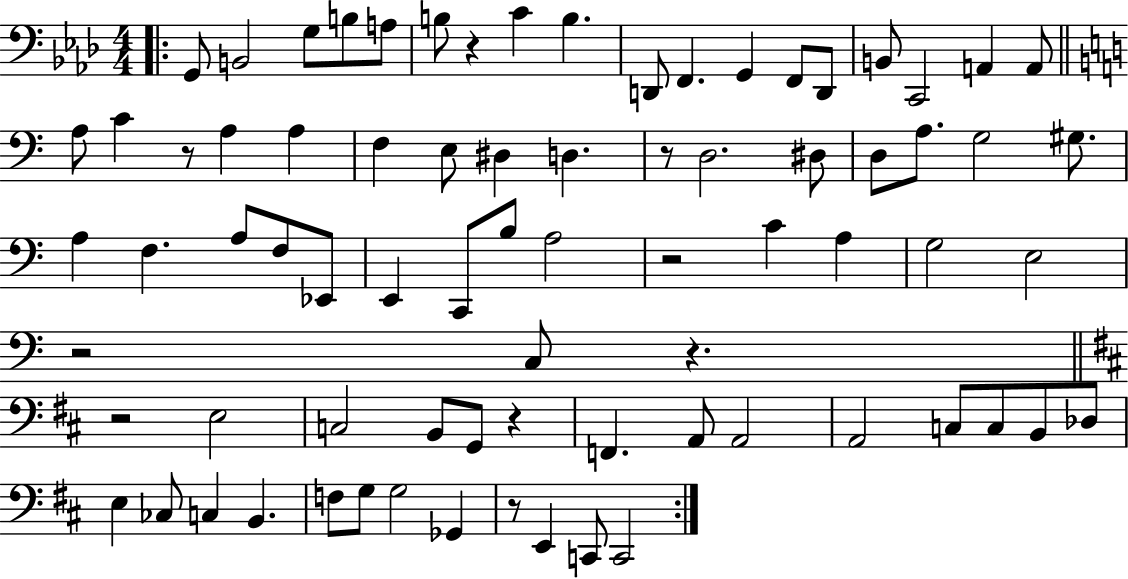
G2/e B2/h G3/e B3/e A3/e B3/e R/q C4/q B3/q. D2/e F2/q. G2/q F2/e D2/e B2/e C2/h A2/q A2/e A3/e C4/q R/e A3/q A3/q F3/q E3/e D#3/q D3/q. R/e D3/h. D#3/e D3/e A3/e. G3/h G#3/e. A3/q F3/q. A3/e F3/e Eb2/e E2/q C2/e B3/e A3/h R/h C4/q A3/q G3/h E3/h R/h C3/e R/q. R/h E3/h C3/h B2/e G2/e R/q F2/q. A2/e A2/h A2/h C3/e C3/e B2/e Db3/e E3/q Cb3/e C3/q B2/q. F3/e G3/e G3/h Gb2/q R/e E2/q C2/e C2/h